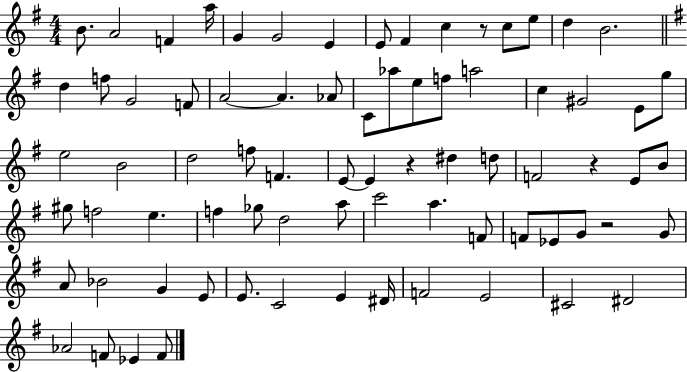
B4/e. A4/h F4/q A5/s G4/q G4/h E4/q E4/e F#4/q C5/q R/e C5/e E5/e D5/q B4/h. D5/q F5/e G4/h F4/e A4/h A4/q. Ab4/e C4/e Ab5/e E5/e F5/e A5/h C5/q G#4/h E4/e G5/e E5/h B4/h D5/h F5/e F4/q. E4/e E4/q R/q D#5/q D5/e F4/h R/q E4/e B4/e G#5/e F5/h E5/q. F5/q Gb5/e D5/h A5/e C6/h A5/q. F4/e F4/e Eb4/e G4/e R/h G4/e A4/e Bb4/h G4/q E4/e E4/e. C4/h E4/q D#4/s F4/h E4/h C#4/h D#4/h Ab4/h F4/e Eb4/q F4/e